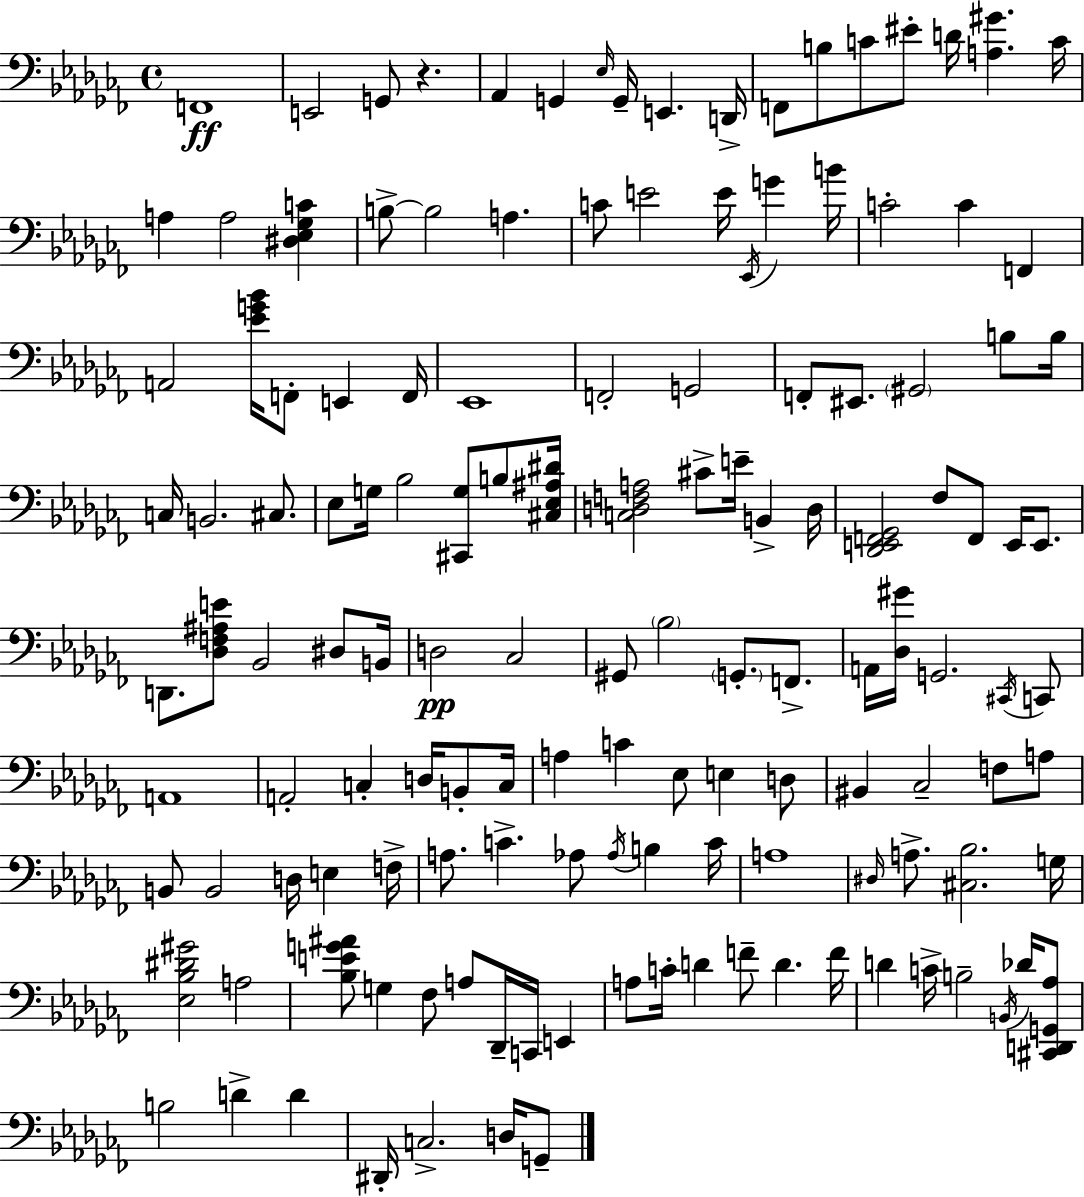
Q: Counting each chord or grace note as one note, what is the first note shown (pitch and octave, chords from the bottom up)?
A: F2